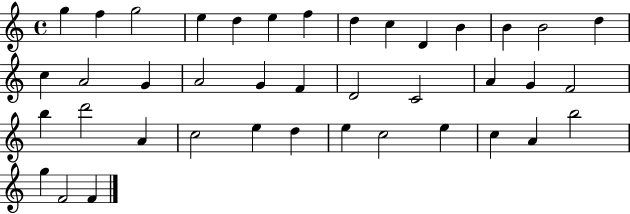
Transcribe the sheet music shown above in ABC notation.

X:1
T:
M:C
L:1/8
K:C
g2 f2 g4 | e2 d2 e2 f2 | d2 c2 D2 B2 | B2 B4 d2 |
c2 A4 G2 | A4 G2 F2 | D4 C4 | A2 G2 F4 |
b2 d'4 A2 | c4 e2 d2 | e2 c4 e2 | c2 A2 b4 |
g2 F4 F2 |]